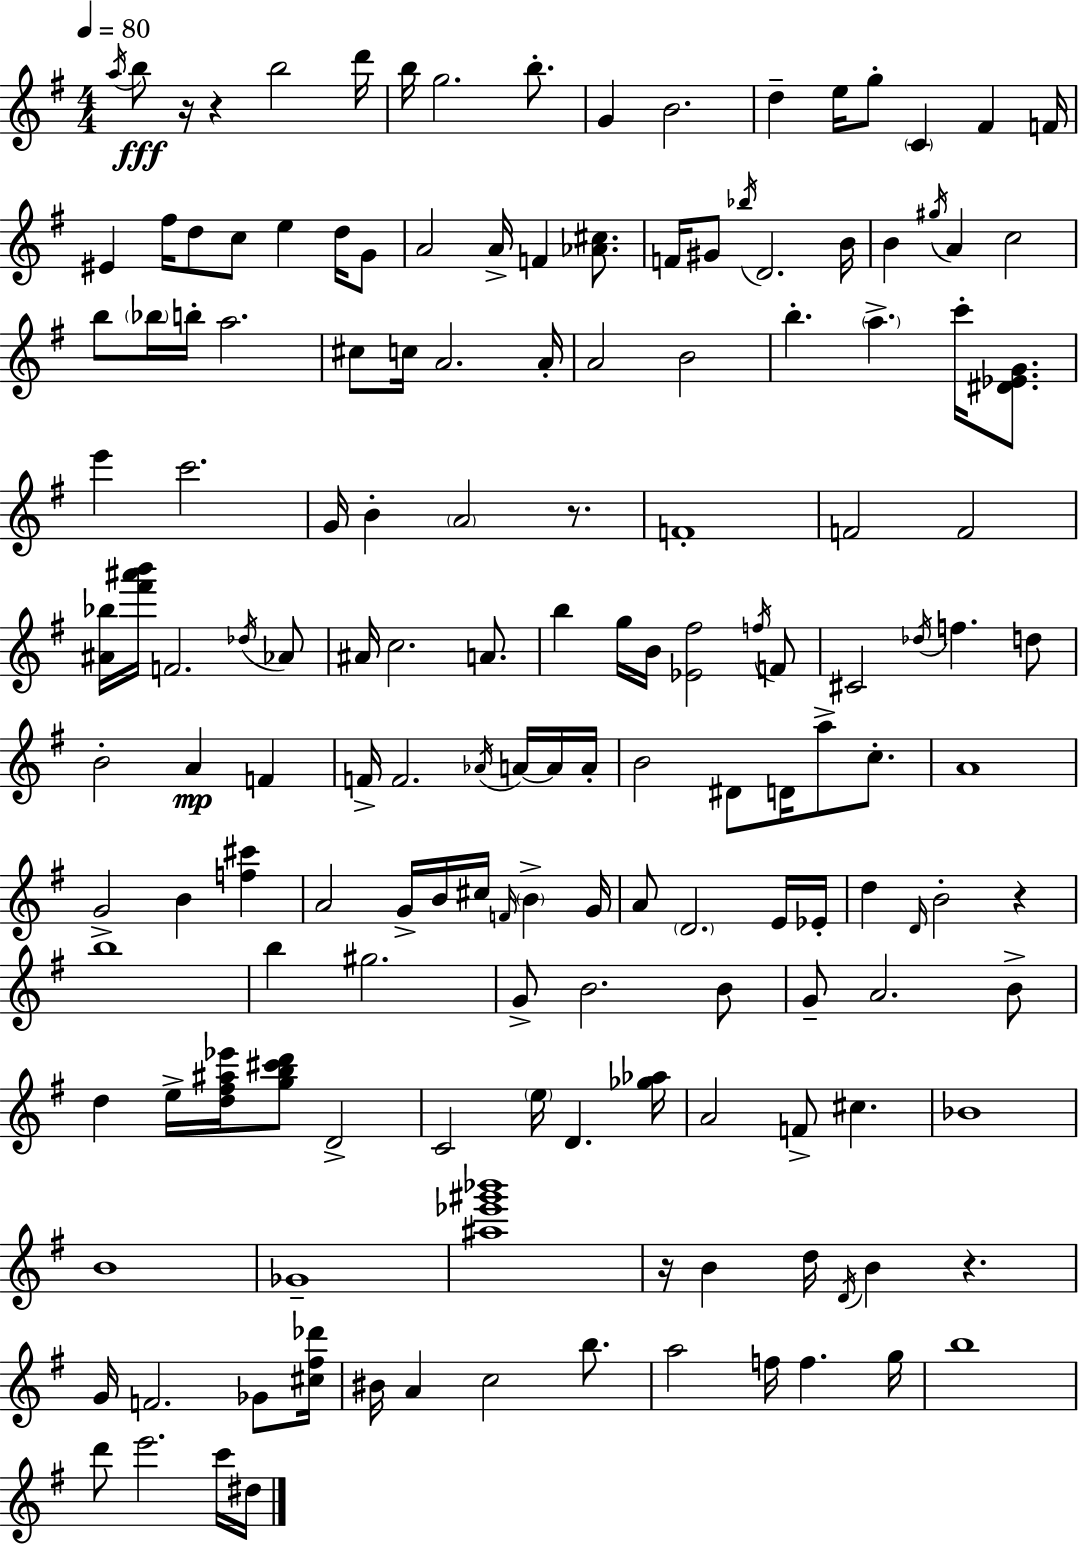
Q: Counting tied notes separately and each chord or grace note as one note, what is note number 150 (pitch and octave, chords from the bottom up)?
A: D6